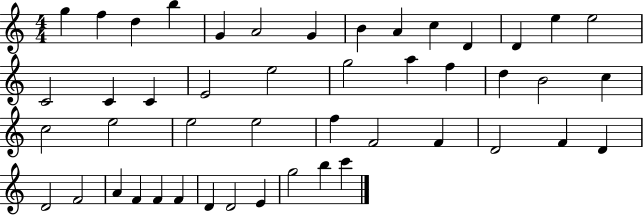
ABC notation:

X:1
T:
M:4/4
L:1/8
K:C
g2 f2 d2 b2 | G2 A4 G2 | B2 A2 c2 D2 | D2 e2 e4 |
C4 C2 C2 | E4 e4 | g4 a2 f2 | d2 B4 c2 |
c4 e4 | e4 e4 | f2 F4 F2 | D4 F2 D2 |
D4 F4 | A2 F2 F2 F2 | D2 D4 E2 | g4 b2 c'2 |]